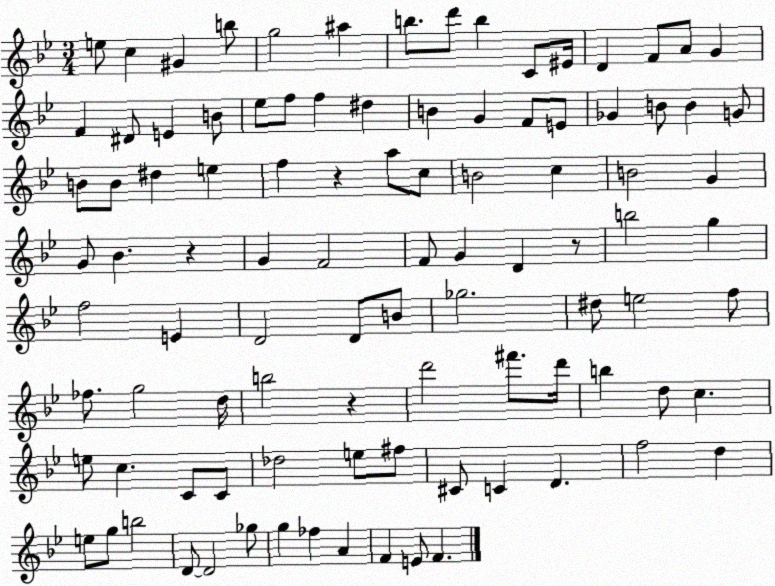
X:1
T:
M:3/4
L:1/8
K:Bb
=e c2 ^G2 =b | g4 ^a2 | =b3/2 d' =b2 C ^E/2 | D2 F A G2 |
F2 ^D =E2 =B | e f f2 ^d2 | =B2 G2 F =E | _G2 =B =B2 =G |
=B =B ^d2 =e2 | f2 z2 a c | =B4 c2 | =B4 G2 |
G B3 z2 | G2 F4 | F G2 D2 z | =b4 g2 |
f4 =E2 | D4 D =B | _g6 | ^d =e4 f |
_f3/2 g4 d/2 | =b4 z2 | d'4 ^f'3/2 d'/2 | =b2 d c3 |
=e c3 C C | _d4 =e ^f | ^C =C2 D3 | f4 d2 |
=e g =b4 | D- D4 _g | g2 _f2 A2 | F2 =E F3 |]